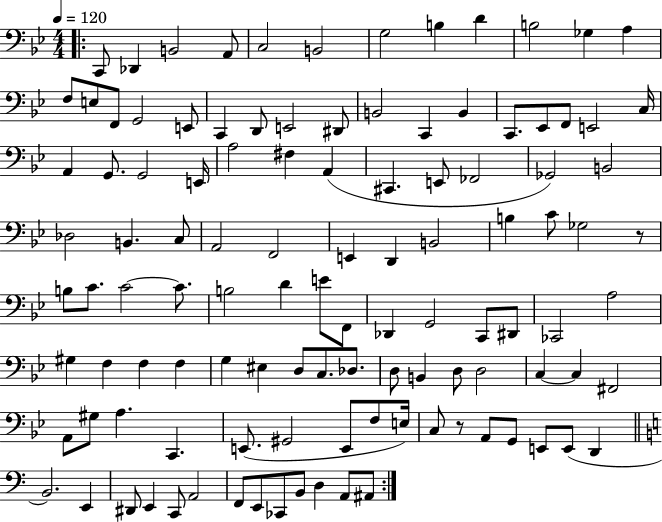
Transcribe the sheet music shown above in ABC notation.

X:1
T:
M:4/4
L:1/8
Q:1/4=120
K:Bb clef=bass
|: C,, _D,,2 =B,,4 A,, | C,4 =B,,4 | G,4 =B,2 D2 | =B,4 _G,2 A,2 |
F, =E, F,, G,,4 =E,, | C,,2 D,, =E,,4 ^D,, | =B,,4 C,,2 =B,,2 | C,,3/2 E,, F,, =E,,4 C,/2 |
A,,2 G,,3/2 G,,4 =E,,/2 | A,4 ^F,2 (A,,2 | ^C,,3 =E,, _F,,4 | _G,,4) =B,,4 |
_D,4 =B,,3 C, | A,,4 F,,4 | =E,,2 D,,2 =B,,4 | =B,2 C _G,4 z |
=B, C3/2 C4- C3/2 | =B,4 D2 =E F,, | _D,,2 G,,4 C,, ^D,, | _C,,4 A,4 |
^G,2 F,2 F,2 F,2 | G,2 ^E,2 D, C,3/2 _D,3/2 | D, =B,,2 D, D,4 | C,2- C,2 ^F,,4 |
A,, ^G, A,3 C,,3 | (=E,,3/2 ^G,,4 =E,, F, =E,/2) | C, z A,, G,, =E,, (=E,, D,,2 ||
K:C clef=bass
B,,6) E,,2 | ^D,, E,,2 C,, A,,4 | F,, E,, _C,, B,, D,2 A,, ^A,, :|